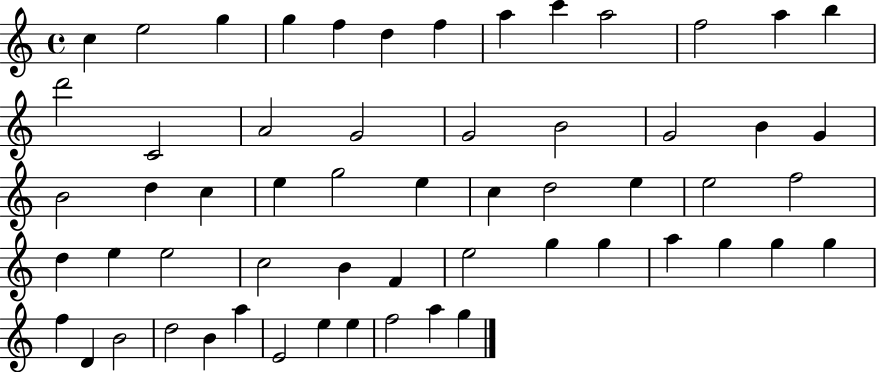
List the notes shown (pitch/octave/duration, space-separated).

C5/q E5/h G5/q G5/q F5/q D5/q F5/q A5/q C6/q A5/h F5/h A5/q B5/q D6/h C4/h A4/h G4/h G4/h B4/h G4/h B4/q G4/q B4/h D5/q C5/q E5/q G5/h E5/q C5/q D5/h E5/q E5/h F5/h D5/q E5/q E5/h C5/h B4/q F4/q E5/h G5/q G5/q A5/q G5/q G5/q G5/q F5/q D4/q B4/h D5/h B4/q A5/q E4/h E5/q E5/q F5/h A5/q G5/q